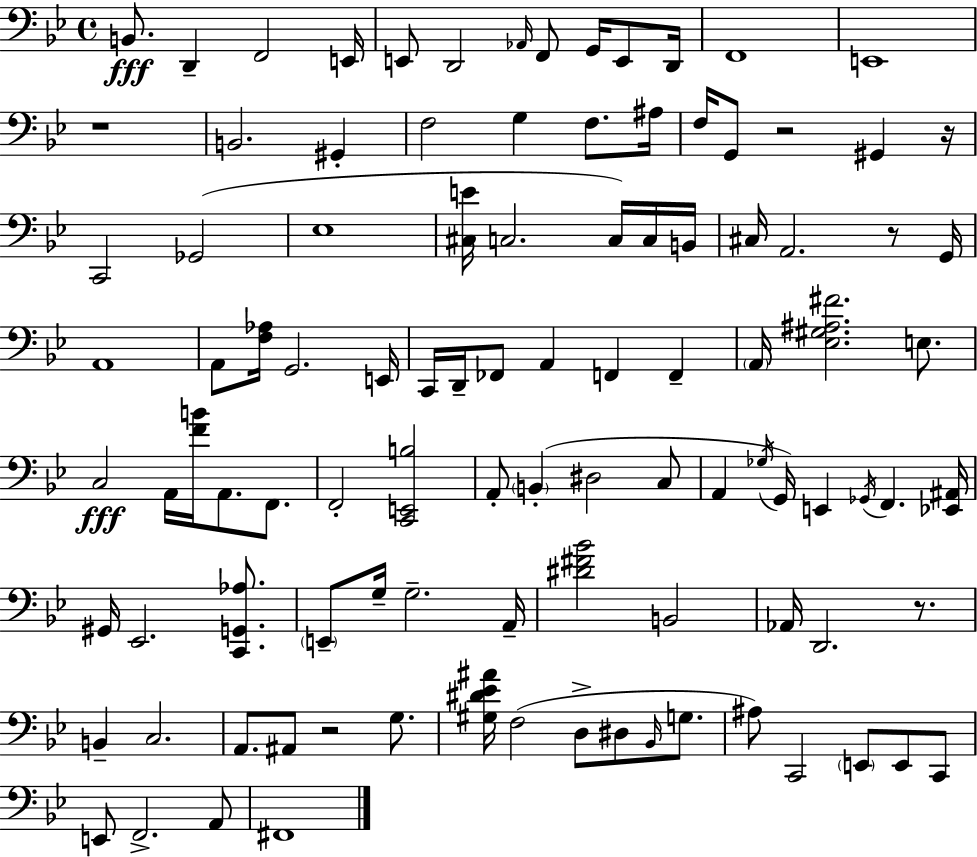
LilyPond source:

{
  \clef bass
  \time 4/4
  \defaultTimeSignature
  \key bes \major
  b,8.\fff d,4-- f,2 e,16 | e,8 d,2 \grace { aes,16 } f,8 g,16 e,8 d,16 | f,1 | e,1 | \break r1 | b,2. gis,4-. | f2 g4 f8. ais16 | f16 g,8 r2 gis,4 r16 | \break c,2 ges,2( | ees1 | <cis e'>16 c2. c16) c16 b,16 | cis16 a,2. r8 g,16 | \break a,1 | a,8 <f aes>16 g,2. e,16 | c,16 d,16-- fes,8 a,4 f,4 f,4-- | \parenthesize a,16 <ees gis ais fis'>2. e8. | \break c2\fff a,16 <f' b'>16 a,8. f,8. | f,2-. <c, e, b>2 | a,8-. \parenthesize b,4-.( dis2 c8 | a,4 \acciaccatura { ges16 }) g,16 e,4 \acciaccatura { ges,16 } f,4. <ees, ais,>16 | \break gis,16 ees,2. <c, g, aes>8. | \parenthesize e,8-- g16-- g2.-- a,16-- | <dis' fis' bes'>2 b,2 | aes,16 d,2. r8. | \break b,4-- c2. | a,8. ais,8 r2 g8. | <gis dis' ees' ais'>16 f2( d8-> dis8 \grace { bes,16 } g8. | ais8) c,2 \parenthesize e,8 e,8 c,8 | \break e,8 f,2.-> a,8 | fis,1 | \bar "|."
}